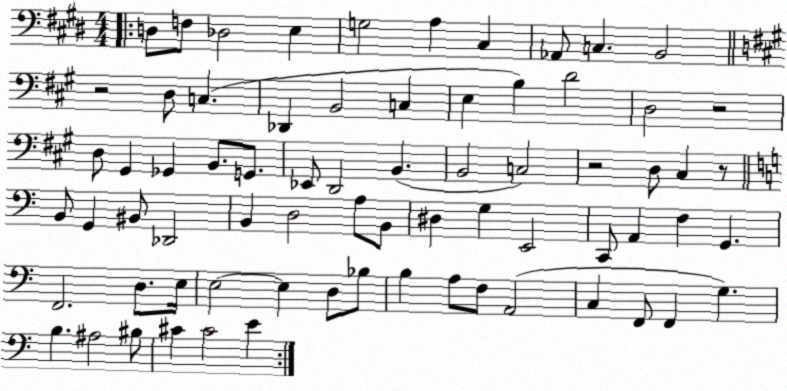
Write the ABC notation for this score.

X:1
T:
M:4/4
L:1/8
K:E clef=bass
|: =D, =F, _D,4 E,2 | =G,4 A,2 C,2 | _A,, =C,3 B,,4 ||
K:A clef=bass
z4 D, (=C,3 | _D,,2 B,,4 =C,2 | E,2 B,2) D4 | D,4 z4 |
D, G,,2 _G,,2 B,,3/2 =G,,3/2 | _E,, D,,4 (B,,3 | B,,4 =C,4) | z4 D, C,2 z ||
K:C clef=bass
B,, G,,2 ^B,, _D,,4 | B,,2 D,4 A, B,, | ^D,2 G,2 E,,4 | C,, A,,2 F,2 G,,3 |
F,,6 D,3/2 E,/2 | E,4- E,2 D, _B, | B,2 A, F, (A,,4 | C,2 F,, F,,2 G,3) |
B,3 ^A,4 ^B, | ^C2 ^C4 E2 :|